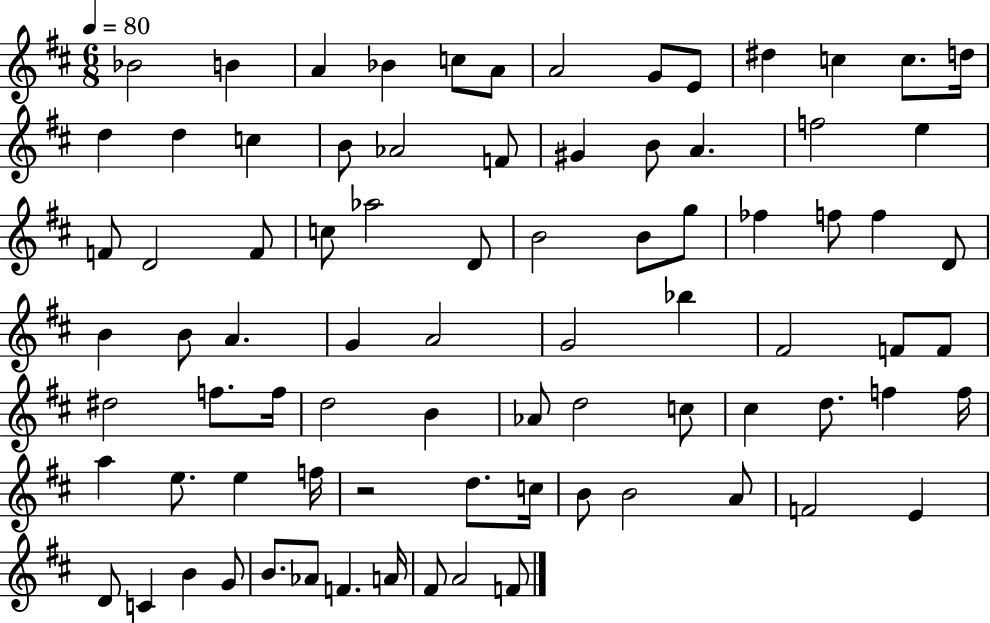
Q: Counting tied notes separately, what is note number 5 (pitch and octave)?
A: C5